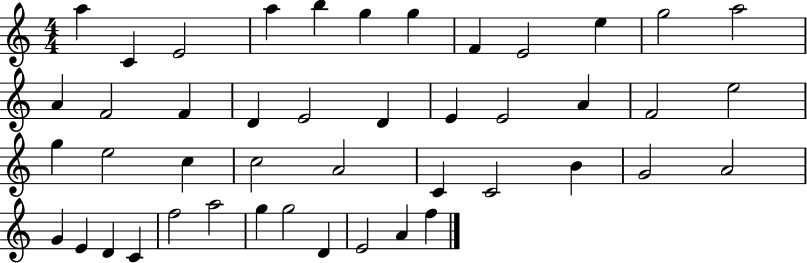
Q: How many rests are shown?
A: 0